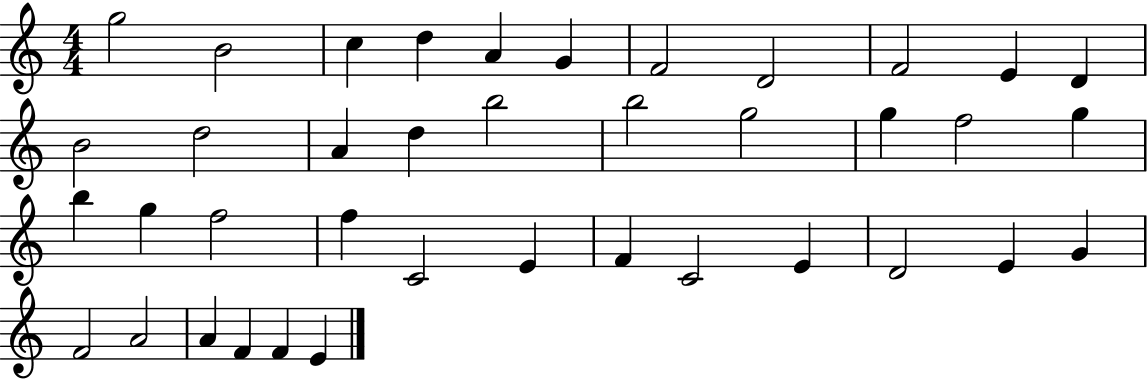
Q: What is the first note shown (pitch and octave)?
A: G5